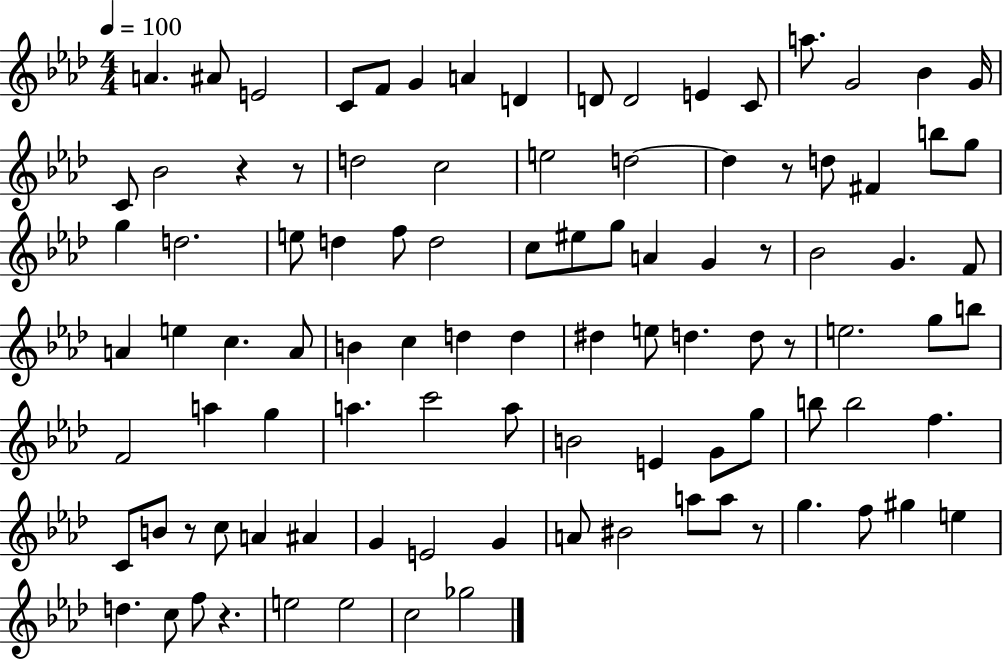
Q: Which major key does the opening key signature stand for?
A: Ab major